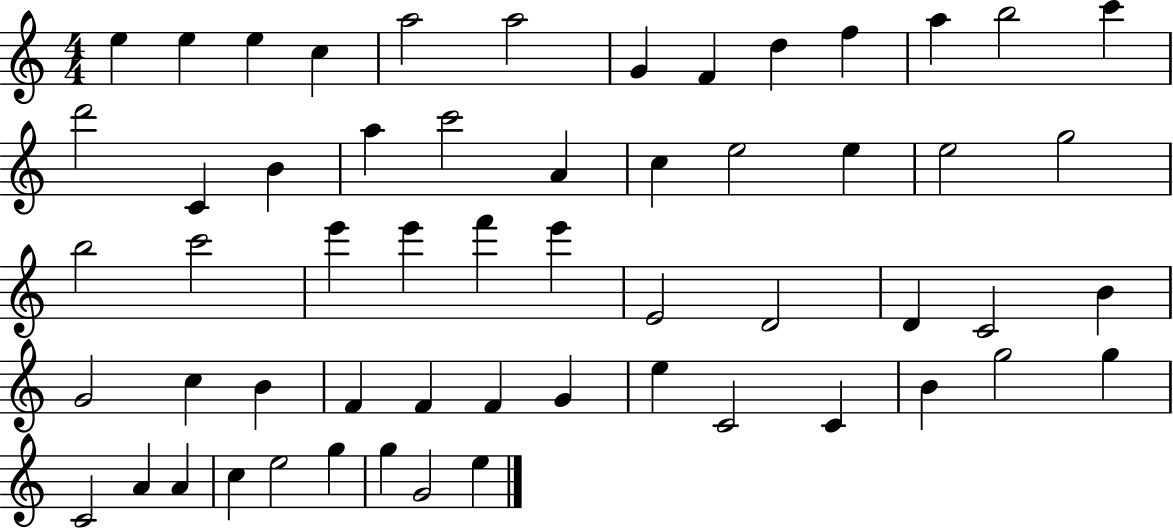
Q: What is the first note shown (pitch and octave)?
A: E5